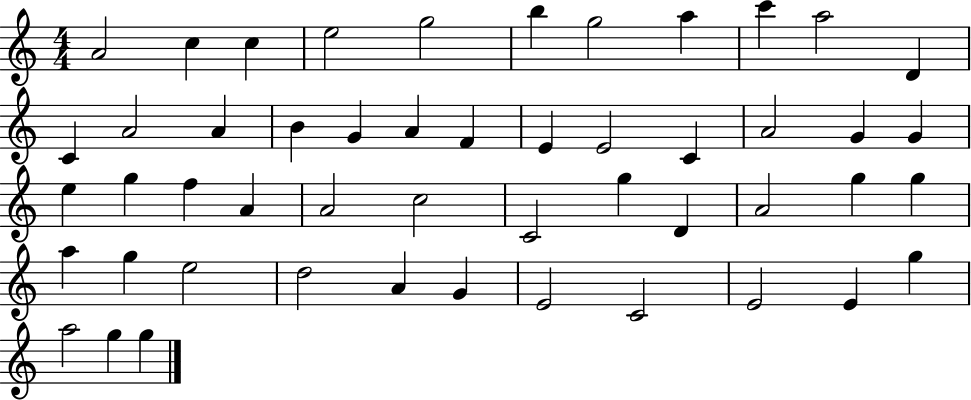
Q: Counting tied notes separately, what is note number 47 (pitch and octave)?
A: G5